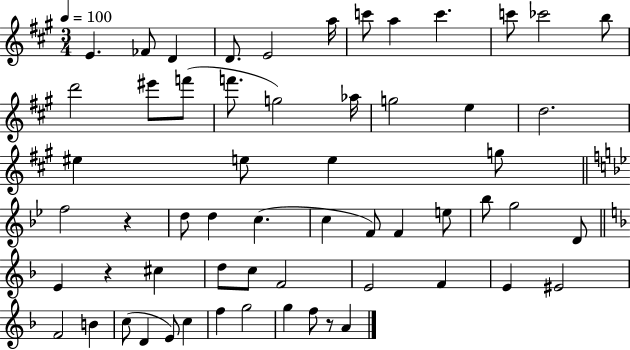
E4/q. Fb4/e D4/q D4/e. E4/h A5/s C6/e A5/q C6/q. C6/e Cb6/h B5/e D6/h E#6/e F6/e F6/e. G5/h Ab5/s G5/h E5/q D5/h. E#5/q E5/e E5/q G5/e F5/h R/q D5/e D5/q C5/q. C5/q F4/e F4/q E5/e Bb5/e G5/h D4/e E4/q R/q C#5/q D5/e C5/e F4/h E4/h F4/q E4/q E#4/h F4/h B4/q C5/e D4/q E4/e C5/q F5/q G5/h G5/q F5/e R/e A4/q